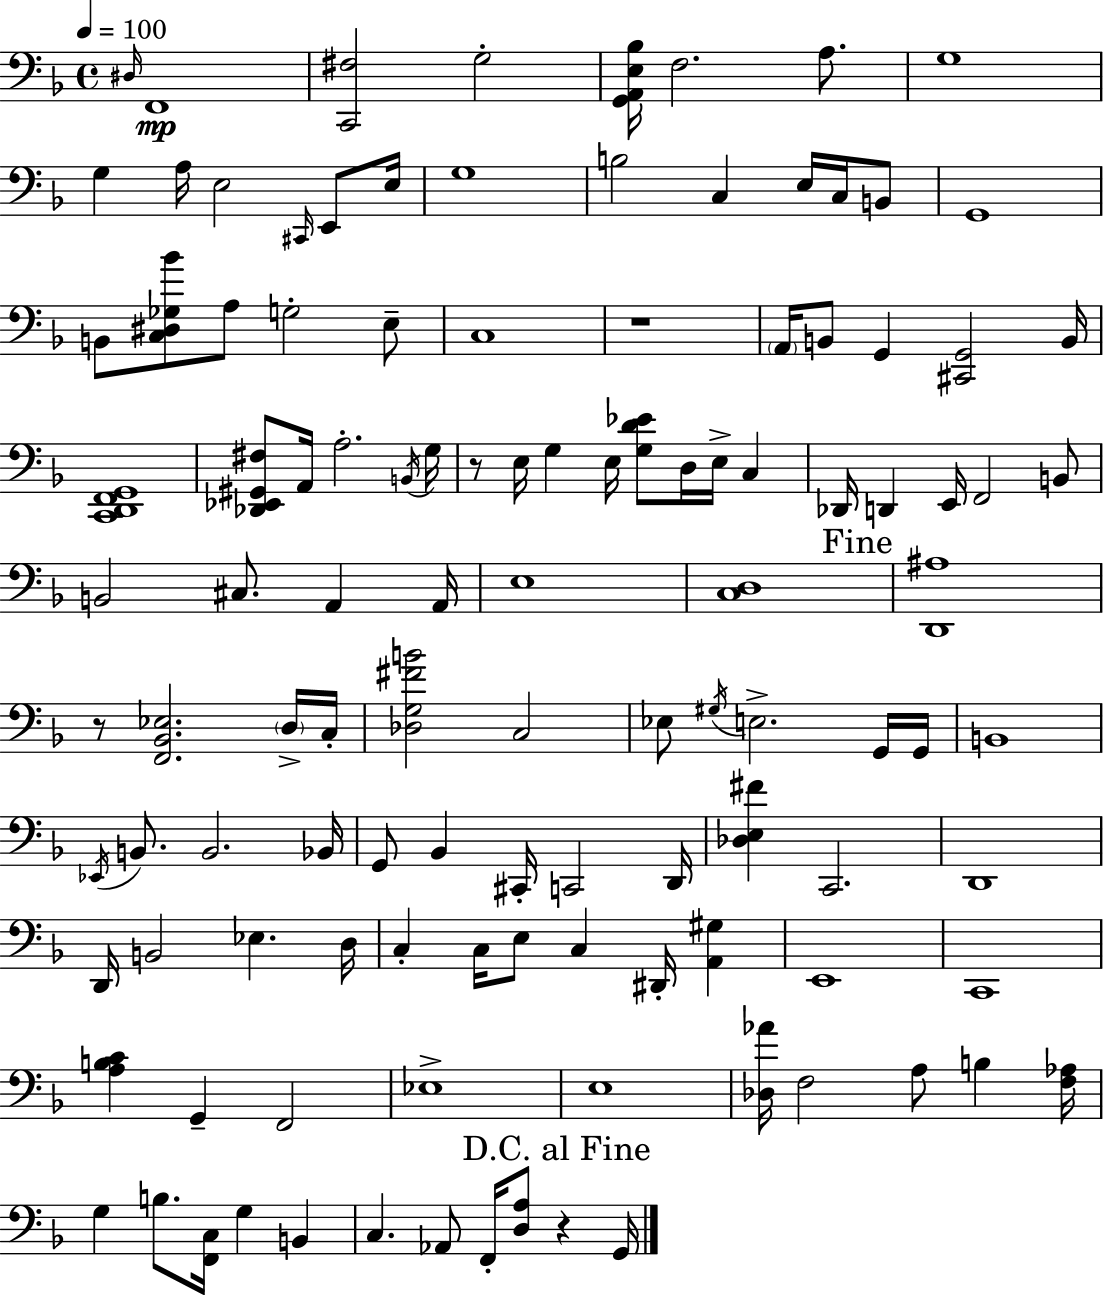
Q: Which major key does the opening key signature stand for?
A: F major